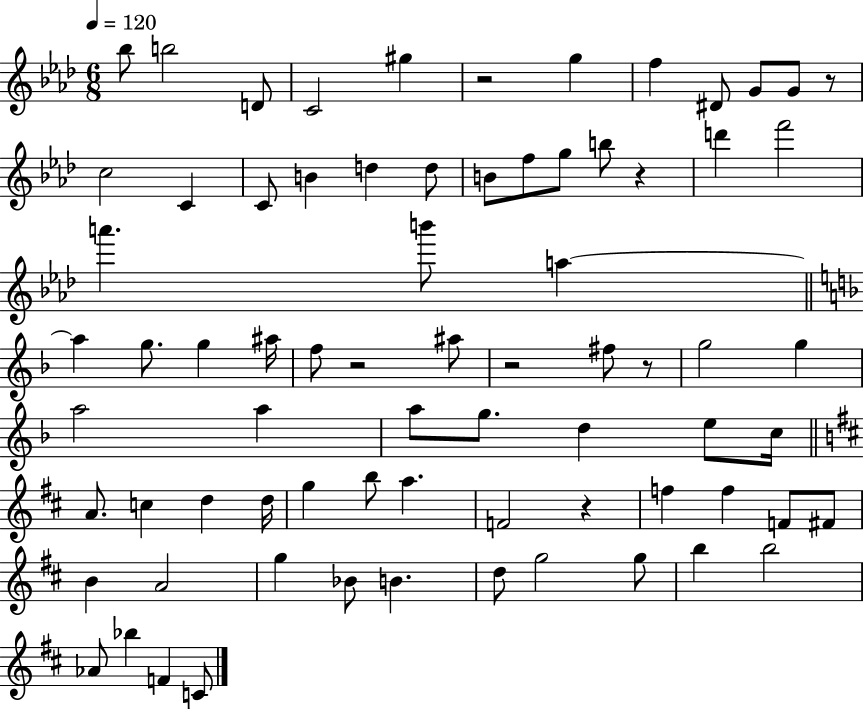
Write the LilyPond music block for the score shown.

{
  \clef treble
  \numericTimeSignature
  \time 6/8
  \key aes \major
  \tempo 4 = 120
  bes''8 b''2 d'8 | c'2 gis''4 | r2 g''4 | f''4 dis'8 g'8 g'8 r8 | \break c''2 c'4 | c'8 b'4 d''4 d''8 | b'8 f''8 g''8 b''8 r4 | d'''4 f'''2 | \break a'''4. b'''8 a''4~ | \bar "||" \break \key f \major a''4 g''8. g''4 ais''16 | f''8 r2 ais''8 | r2 fis''8 r8 | g''2 g''4 | \break a''2 a''4 | a''8 g''8. d''4 e''8 c''16 | \bar "||" \break \key d \major a'8. c''4 d''4 d''16 | g''4 b''8 a''4. | f'2 r4 | f''4 f''4 f'8 fis'8 | \break b'4 a'2 | g''4 bes'8 b'4. | d''8 g''2 g''8 | b''4 b''2 | \break aes'8 bes''4 f'4 c'8 | \bar "|."
}